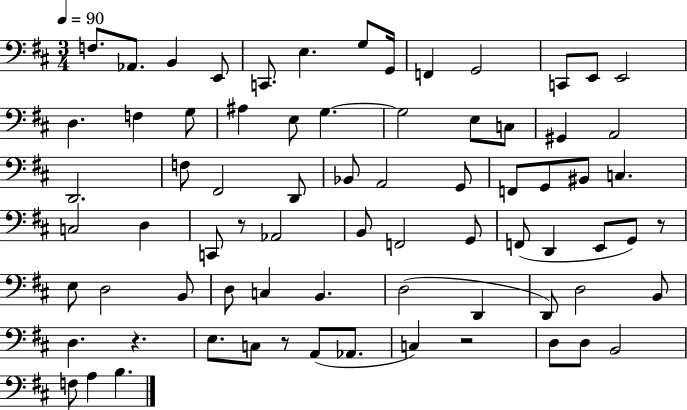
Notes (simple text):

F3/e. Ab2/e. B2/q E2/e C2/e. E3/q. G3/e G2/s F2/q G2/h C2/e E2/e E2/h D3/q. F3/q G3/e A#3/q E3/e G3/q. G3/h E3/e C3/e G#2/q A2/h D2/h. F3/e F#2/h D2/e Bb2/e A2/h G2/e F2/e G2/e B#2/e C3/q. C3/h D3/q C2/e R/e Ab2/h B2/e F2/h G2/e F2/e D2/q E2/e G2/e R/e E3/e D3/h B2/e D3/e C3/q B2/q. D3/h D2/q D2/e D3/h B2/e D3/q. R/q. E3/e. C3/e R/e A2/e Ab2/e. C3/q R/h D3/e D3/e B2/h F3/e A3/q B3/q.